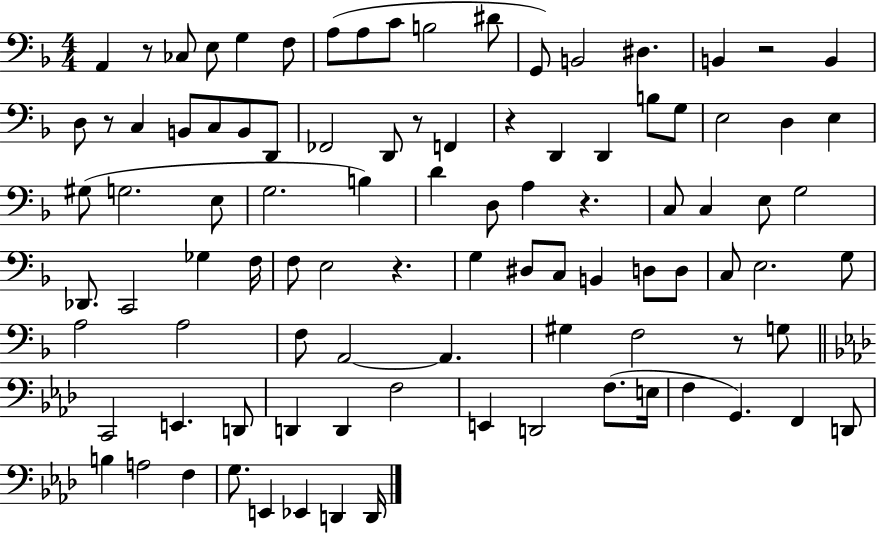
A2/q R/e Cb3/e E3/e G3/q F3/e A3/e A3/e C4/e B3/h D#4/e G2/e B2/h D#3/q. B2/q R/h B2/q D3/e R/e C3/q B2/e C3/e B2/e D2/e Fb2/h D2/e R/e F2/q R/q D2/q D2/q B3/e G3/e E3/h D3/q E3/q G#3/e G3/h. E3/e G3/h. B3/q D4/q D3/e A3/q R/q. C3/e C3/q E3/e G3/h Db2/e. C2/h Gb3/q F3/s F3/e E3/h R/q. G3/q D#3/e C3/e B2/q D3/e D3/e C3/e E3/h. G3/e A3/h A3/h F3/e A2/h A2/q. G#3/q F3/h R/e G3/e C2/h E2/q. D2/e D2/q D2/q F3/h E2/q D2/h F3/e. E3/s F3/q G2/q. F2/q D2/e B3/q A3/h F3/q G3/e. E2/q Eb2/q D2/q D2/s